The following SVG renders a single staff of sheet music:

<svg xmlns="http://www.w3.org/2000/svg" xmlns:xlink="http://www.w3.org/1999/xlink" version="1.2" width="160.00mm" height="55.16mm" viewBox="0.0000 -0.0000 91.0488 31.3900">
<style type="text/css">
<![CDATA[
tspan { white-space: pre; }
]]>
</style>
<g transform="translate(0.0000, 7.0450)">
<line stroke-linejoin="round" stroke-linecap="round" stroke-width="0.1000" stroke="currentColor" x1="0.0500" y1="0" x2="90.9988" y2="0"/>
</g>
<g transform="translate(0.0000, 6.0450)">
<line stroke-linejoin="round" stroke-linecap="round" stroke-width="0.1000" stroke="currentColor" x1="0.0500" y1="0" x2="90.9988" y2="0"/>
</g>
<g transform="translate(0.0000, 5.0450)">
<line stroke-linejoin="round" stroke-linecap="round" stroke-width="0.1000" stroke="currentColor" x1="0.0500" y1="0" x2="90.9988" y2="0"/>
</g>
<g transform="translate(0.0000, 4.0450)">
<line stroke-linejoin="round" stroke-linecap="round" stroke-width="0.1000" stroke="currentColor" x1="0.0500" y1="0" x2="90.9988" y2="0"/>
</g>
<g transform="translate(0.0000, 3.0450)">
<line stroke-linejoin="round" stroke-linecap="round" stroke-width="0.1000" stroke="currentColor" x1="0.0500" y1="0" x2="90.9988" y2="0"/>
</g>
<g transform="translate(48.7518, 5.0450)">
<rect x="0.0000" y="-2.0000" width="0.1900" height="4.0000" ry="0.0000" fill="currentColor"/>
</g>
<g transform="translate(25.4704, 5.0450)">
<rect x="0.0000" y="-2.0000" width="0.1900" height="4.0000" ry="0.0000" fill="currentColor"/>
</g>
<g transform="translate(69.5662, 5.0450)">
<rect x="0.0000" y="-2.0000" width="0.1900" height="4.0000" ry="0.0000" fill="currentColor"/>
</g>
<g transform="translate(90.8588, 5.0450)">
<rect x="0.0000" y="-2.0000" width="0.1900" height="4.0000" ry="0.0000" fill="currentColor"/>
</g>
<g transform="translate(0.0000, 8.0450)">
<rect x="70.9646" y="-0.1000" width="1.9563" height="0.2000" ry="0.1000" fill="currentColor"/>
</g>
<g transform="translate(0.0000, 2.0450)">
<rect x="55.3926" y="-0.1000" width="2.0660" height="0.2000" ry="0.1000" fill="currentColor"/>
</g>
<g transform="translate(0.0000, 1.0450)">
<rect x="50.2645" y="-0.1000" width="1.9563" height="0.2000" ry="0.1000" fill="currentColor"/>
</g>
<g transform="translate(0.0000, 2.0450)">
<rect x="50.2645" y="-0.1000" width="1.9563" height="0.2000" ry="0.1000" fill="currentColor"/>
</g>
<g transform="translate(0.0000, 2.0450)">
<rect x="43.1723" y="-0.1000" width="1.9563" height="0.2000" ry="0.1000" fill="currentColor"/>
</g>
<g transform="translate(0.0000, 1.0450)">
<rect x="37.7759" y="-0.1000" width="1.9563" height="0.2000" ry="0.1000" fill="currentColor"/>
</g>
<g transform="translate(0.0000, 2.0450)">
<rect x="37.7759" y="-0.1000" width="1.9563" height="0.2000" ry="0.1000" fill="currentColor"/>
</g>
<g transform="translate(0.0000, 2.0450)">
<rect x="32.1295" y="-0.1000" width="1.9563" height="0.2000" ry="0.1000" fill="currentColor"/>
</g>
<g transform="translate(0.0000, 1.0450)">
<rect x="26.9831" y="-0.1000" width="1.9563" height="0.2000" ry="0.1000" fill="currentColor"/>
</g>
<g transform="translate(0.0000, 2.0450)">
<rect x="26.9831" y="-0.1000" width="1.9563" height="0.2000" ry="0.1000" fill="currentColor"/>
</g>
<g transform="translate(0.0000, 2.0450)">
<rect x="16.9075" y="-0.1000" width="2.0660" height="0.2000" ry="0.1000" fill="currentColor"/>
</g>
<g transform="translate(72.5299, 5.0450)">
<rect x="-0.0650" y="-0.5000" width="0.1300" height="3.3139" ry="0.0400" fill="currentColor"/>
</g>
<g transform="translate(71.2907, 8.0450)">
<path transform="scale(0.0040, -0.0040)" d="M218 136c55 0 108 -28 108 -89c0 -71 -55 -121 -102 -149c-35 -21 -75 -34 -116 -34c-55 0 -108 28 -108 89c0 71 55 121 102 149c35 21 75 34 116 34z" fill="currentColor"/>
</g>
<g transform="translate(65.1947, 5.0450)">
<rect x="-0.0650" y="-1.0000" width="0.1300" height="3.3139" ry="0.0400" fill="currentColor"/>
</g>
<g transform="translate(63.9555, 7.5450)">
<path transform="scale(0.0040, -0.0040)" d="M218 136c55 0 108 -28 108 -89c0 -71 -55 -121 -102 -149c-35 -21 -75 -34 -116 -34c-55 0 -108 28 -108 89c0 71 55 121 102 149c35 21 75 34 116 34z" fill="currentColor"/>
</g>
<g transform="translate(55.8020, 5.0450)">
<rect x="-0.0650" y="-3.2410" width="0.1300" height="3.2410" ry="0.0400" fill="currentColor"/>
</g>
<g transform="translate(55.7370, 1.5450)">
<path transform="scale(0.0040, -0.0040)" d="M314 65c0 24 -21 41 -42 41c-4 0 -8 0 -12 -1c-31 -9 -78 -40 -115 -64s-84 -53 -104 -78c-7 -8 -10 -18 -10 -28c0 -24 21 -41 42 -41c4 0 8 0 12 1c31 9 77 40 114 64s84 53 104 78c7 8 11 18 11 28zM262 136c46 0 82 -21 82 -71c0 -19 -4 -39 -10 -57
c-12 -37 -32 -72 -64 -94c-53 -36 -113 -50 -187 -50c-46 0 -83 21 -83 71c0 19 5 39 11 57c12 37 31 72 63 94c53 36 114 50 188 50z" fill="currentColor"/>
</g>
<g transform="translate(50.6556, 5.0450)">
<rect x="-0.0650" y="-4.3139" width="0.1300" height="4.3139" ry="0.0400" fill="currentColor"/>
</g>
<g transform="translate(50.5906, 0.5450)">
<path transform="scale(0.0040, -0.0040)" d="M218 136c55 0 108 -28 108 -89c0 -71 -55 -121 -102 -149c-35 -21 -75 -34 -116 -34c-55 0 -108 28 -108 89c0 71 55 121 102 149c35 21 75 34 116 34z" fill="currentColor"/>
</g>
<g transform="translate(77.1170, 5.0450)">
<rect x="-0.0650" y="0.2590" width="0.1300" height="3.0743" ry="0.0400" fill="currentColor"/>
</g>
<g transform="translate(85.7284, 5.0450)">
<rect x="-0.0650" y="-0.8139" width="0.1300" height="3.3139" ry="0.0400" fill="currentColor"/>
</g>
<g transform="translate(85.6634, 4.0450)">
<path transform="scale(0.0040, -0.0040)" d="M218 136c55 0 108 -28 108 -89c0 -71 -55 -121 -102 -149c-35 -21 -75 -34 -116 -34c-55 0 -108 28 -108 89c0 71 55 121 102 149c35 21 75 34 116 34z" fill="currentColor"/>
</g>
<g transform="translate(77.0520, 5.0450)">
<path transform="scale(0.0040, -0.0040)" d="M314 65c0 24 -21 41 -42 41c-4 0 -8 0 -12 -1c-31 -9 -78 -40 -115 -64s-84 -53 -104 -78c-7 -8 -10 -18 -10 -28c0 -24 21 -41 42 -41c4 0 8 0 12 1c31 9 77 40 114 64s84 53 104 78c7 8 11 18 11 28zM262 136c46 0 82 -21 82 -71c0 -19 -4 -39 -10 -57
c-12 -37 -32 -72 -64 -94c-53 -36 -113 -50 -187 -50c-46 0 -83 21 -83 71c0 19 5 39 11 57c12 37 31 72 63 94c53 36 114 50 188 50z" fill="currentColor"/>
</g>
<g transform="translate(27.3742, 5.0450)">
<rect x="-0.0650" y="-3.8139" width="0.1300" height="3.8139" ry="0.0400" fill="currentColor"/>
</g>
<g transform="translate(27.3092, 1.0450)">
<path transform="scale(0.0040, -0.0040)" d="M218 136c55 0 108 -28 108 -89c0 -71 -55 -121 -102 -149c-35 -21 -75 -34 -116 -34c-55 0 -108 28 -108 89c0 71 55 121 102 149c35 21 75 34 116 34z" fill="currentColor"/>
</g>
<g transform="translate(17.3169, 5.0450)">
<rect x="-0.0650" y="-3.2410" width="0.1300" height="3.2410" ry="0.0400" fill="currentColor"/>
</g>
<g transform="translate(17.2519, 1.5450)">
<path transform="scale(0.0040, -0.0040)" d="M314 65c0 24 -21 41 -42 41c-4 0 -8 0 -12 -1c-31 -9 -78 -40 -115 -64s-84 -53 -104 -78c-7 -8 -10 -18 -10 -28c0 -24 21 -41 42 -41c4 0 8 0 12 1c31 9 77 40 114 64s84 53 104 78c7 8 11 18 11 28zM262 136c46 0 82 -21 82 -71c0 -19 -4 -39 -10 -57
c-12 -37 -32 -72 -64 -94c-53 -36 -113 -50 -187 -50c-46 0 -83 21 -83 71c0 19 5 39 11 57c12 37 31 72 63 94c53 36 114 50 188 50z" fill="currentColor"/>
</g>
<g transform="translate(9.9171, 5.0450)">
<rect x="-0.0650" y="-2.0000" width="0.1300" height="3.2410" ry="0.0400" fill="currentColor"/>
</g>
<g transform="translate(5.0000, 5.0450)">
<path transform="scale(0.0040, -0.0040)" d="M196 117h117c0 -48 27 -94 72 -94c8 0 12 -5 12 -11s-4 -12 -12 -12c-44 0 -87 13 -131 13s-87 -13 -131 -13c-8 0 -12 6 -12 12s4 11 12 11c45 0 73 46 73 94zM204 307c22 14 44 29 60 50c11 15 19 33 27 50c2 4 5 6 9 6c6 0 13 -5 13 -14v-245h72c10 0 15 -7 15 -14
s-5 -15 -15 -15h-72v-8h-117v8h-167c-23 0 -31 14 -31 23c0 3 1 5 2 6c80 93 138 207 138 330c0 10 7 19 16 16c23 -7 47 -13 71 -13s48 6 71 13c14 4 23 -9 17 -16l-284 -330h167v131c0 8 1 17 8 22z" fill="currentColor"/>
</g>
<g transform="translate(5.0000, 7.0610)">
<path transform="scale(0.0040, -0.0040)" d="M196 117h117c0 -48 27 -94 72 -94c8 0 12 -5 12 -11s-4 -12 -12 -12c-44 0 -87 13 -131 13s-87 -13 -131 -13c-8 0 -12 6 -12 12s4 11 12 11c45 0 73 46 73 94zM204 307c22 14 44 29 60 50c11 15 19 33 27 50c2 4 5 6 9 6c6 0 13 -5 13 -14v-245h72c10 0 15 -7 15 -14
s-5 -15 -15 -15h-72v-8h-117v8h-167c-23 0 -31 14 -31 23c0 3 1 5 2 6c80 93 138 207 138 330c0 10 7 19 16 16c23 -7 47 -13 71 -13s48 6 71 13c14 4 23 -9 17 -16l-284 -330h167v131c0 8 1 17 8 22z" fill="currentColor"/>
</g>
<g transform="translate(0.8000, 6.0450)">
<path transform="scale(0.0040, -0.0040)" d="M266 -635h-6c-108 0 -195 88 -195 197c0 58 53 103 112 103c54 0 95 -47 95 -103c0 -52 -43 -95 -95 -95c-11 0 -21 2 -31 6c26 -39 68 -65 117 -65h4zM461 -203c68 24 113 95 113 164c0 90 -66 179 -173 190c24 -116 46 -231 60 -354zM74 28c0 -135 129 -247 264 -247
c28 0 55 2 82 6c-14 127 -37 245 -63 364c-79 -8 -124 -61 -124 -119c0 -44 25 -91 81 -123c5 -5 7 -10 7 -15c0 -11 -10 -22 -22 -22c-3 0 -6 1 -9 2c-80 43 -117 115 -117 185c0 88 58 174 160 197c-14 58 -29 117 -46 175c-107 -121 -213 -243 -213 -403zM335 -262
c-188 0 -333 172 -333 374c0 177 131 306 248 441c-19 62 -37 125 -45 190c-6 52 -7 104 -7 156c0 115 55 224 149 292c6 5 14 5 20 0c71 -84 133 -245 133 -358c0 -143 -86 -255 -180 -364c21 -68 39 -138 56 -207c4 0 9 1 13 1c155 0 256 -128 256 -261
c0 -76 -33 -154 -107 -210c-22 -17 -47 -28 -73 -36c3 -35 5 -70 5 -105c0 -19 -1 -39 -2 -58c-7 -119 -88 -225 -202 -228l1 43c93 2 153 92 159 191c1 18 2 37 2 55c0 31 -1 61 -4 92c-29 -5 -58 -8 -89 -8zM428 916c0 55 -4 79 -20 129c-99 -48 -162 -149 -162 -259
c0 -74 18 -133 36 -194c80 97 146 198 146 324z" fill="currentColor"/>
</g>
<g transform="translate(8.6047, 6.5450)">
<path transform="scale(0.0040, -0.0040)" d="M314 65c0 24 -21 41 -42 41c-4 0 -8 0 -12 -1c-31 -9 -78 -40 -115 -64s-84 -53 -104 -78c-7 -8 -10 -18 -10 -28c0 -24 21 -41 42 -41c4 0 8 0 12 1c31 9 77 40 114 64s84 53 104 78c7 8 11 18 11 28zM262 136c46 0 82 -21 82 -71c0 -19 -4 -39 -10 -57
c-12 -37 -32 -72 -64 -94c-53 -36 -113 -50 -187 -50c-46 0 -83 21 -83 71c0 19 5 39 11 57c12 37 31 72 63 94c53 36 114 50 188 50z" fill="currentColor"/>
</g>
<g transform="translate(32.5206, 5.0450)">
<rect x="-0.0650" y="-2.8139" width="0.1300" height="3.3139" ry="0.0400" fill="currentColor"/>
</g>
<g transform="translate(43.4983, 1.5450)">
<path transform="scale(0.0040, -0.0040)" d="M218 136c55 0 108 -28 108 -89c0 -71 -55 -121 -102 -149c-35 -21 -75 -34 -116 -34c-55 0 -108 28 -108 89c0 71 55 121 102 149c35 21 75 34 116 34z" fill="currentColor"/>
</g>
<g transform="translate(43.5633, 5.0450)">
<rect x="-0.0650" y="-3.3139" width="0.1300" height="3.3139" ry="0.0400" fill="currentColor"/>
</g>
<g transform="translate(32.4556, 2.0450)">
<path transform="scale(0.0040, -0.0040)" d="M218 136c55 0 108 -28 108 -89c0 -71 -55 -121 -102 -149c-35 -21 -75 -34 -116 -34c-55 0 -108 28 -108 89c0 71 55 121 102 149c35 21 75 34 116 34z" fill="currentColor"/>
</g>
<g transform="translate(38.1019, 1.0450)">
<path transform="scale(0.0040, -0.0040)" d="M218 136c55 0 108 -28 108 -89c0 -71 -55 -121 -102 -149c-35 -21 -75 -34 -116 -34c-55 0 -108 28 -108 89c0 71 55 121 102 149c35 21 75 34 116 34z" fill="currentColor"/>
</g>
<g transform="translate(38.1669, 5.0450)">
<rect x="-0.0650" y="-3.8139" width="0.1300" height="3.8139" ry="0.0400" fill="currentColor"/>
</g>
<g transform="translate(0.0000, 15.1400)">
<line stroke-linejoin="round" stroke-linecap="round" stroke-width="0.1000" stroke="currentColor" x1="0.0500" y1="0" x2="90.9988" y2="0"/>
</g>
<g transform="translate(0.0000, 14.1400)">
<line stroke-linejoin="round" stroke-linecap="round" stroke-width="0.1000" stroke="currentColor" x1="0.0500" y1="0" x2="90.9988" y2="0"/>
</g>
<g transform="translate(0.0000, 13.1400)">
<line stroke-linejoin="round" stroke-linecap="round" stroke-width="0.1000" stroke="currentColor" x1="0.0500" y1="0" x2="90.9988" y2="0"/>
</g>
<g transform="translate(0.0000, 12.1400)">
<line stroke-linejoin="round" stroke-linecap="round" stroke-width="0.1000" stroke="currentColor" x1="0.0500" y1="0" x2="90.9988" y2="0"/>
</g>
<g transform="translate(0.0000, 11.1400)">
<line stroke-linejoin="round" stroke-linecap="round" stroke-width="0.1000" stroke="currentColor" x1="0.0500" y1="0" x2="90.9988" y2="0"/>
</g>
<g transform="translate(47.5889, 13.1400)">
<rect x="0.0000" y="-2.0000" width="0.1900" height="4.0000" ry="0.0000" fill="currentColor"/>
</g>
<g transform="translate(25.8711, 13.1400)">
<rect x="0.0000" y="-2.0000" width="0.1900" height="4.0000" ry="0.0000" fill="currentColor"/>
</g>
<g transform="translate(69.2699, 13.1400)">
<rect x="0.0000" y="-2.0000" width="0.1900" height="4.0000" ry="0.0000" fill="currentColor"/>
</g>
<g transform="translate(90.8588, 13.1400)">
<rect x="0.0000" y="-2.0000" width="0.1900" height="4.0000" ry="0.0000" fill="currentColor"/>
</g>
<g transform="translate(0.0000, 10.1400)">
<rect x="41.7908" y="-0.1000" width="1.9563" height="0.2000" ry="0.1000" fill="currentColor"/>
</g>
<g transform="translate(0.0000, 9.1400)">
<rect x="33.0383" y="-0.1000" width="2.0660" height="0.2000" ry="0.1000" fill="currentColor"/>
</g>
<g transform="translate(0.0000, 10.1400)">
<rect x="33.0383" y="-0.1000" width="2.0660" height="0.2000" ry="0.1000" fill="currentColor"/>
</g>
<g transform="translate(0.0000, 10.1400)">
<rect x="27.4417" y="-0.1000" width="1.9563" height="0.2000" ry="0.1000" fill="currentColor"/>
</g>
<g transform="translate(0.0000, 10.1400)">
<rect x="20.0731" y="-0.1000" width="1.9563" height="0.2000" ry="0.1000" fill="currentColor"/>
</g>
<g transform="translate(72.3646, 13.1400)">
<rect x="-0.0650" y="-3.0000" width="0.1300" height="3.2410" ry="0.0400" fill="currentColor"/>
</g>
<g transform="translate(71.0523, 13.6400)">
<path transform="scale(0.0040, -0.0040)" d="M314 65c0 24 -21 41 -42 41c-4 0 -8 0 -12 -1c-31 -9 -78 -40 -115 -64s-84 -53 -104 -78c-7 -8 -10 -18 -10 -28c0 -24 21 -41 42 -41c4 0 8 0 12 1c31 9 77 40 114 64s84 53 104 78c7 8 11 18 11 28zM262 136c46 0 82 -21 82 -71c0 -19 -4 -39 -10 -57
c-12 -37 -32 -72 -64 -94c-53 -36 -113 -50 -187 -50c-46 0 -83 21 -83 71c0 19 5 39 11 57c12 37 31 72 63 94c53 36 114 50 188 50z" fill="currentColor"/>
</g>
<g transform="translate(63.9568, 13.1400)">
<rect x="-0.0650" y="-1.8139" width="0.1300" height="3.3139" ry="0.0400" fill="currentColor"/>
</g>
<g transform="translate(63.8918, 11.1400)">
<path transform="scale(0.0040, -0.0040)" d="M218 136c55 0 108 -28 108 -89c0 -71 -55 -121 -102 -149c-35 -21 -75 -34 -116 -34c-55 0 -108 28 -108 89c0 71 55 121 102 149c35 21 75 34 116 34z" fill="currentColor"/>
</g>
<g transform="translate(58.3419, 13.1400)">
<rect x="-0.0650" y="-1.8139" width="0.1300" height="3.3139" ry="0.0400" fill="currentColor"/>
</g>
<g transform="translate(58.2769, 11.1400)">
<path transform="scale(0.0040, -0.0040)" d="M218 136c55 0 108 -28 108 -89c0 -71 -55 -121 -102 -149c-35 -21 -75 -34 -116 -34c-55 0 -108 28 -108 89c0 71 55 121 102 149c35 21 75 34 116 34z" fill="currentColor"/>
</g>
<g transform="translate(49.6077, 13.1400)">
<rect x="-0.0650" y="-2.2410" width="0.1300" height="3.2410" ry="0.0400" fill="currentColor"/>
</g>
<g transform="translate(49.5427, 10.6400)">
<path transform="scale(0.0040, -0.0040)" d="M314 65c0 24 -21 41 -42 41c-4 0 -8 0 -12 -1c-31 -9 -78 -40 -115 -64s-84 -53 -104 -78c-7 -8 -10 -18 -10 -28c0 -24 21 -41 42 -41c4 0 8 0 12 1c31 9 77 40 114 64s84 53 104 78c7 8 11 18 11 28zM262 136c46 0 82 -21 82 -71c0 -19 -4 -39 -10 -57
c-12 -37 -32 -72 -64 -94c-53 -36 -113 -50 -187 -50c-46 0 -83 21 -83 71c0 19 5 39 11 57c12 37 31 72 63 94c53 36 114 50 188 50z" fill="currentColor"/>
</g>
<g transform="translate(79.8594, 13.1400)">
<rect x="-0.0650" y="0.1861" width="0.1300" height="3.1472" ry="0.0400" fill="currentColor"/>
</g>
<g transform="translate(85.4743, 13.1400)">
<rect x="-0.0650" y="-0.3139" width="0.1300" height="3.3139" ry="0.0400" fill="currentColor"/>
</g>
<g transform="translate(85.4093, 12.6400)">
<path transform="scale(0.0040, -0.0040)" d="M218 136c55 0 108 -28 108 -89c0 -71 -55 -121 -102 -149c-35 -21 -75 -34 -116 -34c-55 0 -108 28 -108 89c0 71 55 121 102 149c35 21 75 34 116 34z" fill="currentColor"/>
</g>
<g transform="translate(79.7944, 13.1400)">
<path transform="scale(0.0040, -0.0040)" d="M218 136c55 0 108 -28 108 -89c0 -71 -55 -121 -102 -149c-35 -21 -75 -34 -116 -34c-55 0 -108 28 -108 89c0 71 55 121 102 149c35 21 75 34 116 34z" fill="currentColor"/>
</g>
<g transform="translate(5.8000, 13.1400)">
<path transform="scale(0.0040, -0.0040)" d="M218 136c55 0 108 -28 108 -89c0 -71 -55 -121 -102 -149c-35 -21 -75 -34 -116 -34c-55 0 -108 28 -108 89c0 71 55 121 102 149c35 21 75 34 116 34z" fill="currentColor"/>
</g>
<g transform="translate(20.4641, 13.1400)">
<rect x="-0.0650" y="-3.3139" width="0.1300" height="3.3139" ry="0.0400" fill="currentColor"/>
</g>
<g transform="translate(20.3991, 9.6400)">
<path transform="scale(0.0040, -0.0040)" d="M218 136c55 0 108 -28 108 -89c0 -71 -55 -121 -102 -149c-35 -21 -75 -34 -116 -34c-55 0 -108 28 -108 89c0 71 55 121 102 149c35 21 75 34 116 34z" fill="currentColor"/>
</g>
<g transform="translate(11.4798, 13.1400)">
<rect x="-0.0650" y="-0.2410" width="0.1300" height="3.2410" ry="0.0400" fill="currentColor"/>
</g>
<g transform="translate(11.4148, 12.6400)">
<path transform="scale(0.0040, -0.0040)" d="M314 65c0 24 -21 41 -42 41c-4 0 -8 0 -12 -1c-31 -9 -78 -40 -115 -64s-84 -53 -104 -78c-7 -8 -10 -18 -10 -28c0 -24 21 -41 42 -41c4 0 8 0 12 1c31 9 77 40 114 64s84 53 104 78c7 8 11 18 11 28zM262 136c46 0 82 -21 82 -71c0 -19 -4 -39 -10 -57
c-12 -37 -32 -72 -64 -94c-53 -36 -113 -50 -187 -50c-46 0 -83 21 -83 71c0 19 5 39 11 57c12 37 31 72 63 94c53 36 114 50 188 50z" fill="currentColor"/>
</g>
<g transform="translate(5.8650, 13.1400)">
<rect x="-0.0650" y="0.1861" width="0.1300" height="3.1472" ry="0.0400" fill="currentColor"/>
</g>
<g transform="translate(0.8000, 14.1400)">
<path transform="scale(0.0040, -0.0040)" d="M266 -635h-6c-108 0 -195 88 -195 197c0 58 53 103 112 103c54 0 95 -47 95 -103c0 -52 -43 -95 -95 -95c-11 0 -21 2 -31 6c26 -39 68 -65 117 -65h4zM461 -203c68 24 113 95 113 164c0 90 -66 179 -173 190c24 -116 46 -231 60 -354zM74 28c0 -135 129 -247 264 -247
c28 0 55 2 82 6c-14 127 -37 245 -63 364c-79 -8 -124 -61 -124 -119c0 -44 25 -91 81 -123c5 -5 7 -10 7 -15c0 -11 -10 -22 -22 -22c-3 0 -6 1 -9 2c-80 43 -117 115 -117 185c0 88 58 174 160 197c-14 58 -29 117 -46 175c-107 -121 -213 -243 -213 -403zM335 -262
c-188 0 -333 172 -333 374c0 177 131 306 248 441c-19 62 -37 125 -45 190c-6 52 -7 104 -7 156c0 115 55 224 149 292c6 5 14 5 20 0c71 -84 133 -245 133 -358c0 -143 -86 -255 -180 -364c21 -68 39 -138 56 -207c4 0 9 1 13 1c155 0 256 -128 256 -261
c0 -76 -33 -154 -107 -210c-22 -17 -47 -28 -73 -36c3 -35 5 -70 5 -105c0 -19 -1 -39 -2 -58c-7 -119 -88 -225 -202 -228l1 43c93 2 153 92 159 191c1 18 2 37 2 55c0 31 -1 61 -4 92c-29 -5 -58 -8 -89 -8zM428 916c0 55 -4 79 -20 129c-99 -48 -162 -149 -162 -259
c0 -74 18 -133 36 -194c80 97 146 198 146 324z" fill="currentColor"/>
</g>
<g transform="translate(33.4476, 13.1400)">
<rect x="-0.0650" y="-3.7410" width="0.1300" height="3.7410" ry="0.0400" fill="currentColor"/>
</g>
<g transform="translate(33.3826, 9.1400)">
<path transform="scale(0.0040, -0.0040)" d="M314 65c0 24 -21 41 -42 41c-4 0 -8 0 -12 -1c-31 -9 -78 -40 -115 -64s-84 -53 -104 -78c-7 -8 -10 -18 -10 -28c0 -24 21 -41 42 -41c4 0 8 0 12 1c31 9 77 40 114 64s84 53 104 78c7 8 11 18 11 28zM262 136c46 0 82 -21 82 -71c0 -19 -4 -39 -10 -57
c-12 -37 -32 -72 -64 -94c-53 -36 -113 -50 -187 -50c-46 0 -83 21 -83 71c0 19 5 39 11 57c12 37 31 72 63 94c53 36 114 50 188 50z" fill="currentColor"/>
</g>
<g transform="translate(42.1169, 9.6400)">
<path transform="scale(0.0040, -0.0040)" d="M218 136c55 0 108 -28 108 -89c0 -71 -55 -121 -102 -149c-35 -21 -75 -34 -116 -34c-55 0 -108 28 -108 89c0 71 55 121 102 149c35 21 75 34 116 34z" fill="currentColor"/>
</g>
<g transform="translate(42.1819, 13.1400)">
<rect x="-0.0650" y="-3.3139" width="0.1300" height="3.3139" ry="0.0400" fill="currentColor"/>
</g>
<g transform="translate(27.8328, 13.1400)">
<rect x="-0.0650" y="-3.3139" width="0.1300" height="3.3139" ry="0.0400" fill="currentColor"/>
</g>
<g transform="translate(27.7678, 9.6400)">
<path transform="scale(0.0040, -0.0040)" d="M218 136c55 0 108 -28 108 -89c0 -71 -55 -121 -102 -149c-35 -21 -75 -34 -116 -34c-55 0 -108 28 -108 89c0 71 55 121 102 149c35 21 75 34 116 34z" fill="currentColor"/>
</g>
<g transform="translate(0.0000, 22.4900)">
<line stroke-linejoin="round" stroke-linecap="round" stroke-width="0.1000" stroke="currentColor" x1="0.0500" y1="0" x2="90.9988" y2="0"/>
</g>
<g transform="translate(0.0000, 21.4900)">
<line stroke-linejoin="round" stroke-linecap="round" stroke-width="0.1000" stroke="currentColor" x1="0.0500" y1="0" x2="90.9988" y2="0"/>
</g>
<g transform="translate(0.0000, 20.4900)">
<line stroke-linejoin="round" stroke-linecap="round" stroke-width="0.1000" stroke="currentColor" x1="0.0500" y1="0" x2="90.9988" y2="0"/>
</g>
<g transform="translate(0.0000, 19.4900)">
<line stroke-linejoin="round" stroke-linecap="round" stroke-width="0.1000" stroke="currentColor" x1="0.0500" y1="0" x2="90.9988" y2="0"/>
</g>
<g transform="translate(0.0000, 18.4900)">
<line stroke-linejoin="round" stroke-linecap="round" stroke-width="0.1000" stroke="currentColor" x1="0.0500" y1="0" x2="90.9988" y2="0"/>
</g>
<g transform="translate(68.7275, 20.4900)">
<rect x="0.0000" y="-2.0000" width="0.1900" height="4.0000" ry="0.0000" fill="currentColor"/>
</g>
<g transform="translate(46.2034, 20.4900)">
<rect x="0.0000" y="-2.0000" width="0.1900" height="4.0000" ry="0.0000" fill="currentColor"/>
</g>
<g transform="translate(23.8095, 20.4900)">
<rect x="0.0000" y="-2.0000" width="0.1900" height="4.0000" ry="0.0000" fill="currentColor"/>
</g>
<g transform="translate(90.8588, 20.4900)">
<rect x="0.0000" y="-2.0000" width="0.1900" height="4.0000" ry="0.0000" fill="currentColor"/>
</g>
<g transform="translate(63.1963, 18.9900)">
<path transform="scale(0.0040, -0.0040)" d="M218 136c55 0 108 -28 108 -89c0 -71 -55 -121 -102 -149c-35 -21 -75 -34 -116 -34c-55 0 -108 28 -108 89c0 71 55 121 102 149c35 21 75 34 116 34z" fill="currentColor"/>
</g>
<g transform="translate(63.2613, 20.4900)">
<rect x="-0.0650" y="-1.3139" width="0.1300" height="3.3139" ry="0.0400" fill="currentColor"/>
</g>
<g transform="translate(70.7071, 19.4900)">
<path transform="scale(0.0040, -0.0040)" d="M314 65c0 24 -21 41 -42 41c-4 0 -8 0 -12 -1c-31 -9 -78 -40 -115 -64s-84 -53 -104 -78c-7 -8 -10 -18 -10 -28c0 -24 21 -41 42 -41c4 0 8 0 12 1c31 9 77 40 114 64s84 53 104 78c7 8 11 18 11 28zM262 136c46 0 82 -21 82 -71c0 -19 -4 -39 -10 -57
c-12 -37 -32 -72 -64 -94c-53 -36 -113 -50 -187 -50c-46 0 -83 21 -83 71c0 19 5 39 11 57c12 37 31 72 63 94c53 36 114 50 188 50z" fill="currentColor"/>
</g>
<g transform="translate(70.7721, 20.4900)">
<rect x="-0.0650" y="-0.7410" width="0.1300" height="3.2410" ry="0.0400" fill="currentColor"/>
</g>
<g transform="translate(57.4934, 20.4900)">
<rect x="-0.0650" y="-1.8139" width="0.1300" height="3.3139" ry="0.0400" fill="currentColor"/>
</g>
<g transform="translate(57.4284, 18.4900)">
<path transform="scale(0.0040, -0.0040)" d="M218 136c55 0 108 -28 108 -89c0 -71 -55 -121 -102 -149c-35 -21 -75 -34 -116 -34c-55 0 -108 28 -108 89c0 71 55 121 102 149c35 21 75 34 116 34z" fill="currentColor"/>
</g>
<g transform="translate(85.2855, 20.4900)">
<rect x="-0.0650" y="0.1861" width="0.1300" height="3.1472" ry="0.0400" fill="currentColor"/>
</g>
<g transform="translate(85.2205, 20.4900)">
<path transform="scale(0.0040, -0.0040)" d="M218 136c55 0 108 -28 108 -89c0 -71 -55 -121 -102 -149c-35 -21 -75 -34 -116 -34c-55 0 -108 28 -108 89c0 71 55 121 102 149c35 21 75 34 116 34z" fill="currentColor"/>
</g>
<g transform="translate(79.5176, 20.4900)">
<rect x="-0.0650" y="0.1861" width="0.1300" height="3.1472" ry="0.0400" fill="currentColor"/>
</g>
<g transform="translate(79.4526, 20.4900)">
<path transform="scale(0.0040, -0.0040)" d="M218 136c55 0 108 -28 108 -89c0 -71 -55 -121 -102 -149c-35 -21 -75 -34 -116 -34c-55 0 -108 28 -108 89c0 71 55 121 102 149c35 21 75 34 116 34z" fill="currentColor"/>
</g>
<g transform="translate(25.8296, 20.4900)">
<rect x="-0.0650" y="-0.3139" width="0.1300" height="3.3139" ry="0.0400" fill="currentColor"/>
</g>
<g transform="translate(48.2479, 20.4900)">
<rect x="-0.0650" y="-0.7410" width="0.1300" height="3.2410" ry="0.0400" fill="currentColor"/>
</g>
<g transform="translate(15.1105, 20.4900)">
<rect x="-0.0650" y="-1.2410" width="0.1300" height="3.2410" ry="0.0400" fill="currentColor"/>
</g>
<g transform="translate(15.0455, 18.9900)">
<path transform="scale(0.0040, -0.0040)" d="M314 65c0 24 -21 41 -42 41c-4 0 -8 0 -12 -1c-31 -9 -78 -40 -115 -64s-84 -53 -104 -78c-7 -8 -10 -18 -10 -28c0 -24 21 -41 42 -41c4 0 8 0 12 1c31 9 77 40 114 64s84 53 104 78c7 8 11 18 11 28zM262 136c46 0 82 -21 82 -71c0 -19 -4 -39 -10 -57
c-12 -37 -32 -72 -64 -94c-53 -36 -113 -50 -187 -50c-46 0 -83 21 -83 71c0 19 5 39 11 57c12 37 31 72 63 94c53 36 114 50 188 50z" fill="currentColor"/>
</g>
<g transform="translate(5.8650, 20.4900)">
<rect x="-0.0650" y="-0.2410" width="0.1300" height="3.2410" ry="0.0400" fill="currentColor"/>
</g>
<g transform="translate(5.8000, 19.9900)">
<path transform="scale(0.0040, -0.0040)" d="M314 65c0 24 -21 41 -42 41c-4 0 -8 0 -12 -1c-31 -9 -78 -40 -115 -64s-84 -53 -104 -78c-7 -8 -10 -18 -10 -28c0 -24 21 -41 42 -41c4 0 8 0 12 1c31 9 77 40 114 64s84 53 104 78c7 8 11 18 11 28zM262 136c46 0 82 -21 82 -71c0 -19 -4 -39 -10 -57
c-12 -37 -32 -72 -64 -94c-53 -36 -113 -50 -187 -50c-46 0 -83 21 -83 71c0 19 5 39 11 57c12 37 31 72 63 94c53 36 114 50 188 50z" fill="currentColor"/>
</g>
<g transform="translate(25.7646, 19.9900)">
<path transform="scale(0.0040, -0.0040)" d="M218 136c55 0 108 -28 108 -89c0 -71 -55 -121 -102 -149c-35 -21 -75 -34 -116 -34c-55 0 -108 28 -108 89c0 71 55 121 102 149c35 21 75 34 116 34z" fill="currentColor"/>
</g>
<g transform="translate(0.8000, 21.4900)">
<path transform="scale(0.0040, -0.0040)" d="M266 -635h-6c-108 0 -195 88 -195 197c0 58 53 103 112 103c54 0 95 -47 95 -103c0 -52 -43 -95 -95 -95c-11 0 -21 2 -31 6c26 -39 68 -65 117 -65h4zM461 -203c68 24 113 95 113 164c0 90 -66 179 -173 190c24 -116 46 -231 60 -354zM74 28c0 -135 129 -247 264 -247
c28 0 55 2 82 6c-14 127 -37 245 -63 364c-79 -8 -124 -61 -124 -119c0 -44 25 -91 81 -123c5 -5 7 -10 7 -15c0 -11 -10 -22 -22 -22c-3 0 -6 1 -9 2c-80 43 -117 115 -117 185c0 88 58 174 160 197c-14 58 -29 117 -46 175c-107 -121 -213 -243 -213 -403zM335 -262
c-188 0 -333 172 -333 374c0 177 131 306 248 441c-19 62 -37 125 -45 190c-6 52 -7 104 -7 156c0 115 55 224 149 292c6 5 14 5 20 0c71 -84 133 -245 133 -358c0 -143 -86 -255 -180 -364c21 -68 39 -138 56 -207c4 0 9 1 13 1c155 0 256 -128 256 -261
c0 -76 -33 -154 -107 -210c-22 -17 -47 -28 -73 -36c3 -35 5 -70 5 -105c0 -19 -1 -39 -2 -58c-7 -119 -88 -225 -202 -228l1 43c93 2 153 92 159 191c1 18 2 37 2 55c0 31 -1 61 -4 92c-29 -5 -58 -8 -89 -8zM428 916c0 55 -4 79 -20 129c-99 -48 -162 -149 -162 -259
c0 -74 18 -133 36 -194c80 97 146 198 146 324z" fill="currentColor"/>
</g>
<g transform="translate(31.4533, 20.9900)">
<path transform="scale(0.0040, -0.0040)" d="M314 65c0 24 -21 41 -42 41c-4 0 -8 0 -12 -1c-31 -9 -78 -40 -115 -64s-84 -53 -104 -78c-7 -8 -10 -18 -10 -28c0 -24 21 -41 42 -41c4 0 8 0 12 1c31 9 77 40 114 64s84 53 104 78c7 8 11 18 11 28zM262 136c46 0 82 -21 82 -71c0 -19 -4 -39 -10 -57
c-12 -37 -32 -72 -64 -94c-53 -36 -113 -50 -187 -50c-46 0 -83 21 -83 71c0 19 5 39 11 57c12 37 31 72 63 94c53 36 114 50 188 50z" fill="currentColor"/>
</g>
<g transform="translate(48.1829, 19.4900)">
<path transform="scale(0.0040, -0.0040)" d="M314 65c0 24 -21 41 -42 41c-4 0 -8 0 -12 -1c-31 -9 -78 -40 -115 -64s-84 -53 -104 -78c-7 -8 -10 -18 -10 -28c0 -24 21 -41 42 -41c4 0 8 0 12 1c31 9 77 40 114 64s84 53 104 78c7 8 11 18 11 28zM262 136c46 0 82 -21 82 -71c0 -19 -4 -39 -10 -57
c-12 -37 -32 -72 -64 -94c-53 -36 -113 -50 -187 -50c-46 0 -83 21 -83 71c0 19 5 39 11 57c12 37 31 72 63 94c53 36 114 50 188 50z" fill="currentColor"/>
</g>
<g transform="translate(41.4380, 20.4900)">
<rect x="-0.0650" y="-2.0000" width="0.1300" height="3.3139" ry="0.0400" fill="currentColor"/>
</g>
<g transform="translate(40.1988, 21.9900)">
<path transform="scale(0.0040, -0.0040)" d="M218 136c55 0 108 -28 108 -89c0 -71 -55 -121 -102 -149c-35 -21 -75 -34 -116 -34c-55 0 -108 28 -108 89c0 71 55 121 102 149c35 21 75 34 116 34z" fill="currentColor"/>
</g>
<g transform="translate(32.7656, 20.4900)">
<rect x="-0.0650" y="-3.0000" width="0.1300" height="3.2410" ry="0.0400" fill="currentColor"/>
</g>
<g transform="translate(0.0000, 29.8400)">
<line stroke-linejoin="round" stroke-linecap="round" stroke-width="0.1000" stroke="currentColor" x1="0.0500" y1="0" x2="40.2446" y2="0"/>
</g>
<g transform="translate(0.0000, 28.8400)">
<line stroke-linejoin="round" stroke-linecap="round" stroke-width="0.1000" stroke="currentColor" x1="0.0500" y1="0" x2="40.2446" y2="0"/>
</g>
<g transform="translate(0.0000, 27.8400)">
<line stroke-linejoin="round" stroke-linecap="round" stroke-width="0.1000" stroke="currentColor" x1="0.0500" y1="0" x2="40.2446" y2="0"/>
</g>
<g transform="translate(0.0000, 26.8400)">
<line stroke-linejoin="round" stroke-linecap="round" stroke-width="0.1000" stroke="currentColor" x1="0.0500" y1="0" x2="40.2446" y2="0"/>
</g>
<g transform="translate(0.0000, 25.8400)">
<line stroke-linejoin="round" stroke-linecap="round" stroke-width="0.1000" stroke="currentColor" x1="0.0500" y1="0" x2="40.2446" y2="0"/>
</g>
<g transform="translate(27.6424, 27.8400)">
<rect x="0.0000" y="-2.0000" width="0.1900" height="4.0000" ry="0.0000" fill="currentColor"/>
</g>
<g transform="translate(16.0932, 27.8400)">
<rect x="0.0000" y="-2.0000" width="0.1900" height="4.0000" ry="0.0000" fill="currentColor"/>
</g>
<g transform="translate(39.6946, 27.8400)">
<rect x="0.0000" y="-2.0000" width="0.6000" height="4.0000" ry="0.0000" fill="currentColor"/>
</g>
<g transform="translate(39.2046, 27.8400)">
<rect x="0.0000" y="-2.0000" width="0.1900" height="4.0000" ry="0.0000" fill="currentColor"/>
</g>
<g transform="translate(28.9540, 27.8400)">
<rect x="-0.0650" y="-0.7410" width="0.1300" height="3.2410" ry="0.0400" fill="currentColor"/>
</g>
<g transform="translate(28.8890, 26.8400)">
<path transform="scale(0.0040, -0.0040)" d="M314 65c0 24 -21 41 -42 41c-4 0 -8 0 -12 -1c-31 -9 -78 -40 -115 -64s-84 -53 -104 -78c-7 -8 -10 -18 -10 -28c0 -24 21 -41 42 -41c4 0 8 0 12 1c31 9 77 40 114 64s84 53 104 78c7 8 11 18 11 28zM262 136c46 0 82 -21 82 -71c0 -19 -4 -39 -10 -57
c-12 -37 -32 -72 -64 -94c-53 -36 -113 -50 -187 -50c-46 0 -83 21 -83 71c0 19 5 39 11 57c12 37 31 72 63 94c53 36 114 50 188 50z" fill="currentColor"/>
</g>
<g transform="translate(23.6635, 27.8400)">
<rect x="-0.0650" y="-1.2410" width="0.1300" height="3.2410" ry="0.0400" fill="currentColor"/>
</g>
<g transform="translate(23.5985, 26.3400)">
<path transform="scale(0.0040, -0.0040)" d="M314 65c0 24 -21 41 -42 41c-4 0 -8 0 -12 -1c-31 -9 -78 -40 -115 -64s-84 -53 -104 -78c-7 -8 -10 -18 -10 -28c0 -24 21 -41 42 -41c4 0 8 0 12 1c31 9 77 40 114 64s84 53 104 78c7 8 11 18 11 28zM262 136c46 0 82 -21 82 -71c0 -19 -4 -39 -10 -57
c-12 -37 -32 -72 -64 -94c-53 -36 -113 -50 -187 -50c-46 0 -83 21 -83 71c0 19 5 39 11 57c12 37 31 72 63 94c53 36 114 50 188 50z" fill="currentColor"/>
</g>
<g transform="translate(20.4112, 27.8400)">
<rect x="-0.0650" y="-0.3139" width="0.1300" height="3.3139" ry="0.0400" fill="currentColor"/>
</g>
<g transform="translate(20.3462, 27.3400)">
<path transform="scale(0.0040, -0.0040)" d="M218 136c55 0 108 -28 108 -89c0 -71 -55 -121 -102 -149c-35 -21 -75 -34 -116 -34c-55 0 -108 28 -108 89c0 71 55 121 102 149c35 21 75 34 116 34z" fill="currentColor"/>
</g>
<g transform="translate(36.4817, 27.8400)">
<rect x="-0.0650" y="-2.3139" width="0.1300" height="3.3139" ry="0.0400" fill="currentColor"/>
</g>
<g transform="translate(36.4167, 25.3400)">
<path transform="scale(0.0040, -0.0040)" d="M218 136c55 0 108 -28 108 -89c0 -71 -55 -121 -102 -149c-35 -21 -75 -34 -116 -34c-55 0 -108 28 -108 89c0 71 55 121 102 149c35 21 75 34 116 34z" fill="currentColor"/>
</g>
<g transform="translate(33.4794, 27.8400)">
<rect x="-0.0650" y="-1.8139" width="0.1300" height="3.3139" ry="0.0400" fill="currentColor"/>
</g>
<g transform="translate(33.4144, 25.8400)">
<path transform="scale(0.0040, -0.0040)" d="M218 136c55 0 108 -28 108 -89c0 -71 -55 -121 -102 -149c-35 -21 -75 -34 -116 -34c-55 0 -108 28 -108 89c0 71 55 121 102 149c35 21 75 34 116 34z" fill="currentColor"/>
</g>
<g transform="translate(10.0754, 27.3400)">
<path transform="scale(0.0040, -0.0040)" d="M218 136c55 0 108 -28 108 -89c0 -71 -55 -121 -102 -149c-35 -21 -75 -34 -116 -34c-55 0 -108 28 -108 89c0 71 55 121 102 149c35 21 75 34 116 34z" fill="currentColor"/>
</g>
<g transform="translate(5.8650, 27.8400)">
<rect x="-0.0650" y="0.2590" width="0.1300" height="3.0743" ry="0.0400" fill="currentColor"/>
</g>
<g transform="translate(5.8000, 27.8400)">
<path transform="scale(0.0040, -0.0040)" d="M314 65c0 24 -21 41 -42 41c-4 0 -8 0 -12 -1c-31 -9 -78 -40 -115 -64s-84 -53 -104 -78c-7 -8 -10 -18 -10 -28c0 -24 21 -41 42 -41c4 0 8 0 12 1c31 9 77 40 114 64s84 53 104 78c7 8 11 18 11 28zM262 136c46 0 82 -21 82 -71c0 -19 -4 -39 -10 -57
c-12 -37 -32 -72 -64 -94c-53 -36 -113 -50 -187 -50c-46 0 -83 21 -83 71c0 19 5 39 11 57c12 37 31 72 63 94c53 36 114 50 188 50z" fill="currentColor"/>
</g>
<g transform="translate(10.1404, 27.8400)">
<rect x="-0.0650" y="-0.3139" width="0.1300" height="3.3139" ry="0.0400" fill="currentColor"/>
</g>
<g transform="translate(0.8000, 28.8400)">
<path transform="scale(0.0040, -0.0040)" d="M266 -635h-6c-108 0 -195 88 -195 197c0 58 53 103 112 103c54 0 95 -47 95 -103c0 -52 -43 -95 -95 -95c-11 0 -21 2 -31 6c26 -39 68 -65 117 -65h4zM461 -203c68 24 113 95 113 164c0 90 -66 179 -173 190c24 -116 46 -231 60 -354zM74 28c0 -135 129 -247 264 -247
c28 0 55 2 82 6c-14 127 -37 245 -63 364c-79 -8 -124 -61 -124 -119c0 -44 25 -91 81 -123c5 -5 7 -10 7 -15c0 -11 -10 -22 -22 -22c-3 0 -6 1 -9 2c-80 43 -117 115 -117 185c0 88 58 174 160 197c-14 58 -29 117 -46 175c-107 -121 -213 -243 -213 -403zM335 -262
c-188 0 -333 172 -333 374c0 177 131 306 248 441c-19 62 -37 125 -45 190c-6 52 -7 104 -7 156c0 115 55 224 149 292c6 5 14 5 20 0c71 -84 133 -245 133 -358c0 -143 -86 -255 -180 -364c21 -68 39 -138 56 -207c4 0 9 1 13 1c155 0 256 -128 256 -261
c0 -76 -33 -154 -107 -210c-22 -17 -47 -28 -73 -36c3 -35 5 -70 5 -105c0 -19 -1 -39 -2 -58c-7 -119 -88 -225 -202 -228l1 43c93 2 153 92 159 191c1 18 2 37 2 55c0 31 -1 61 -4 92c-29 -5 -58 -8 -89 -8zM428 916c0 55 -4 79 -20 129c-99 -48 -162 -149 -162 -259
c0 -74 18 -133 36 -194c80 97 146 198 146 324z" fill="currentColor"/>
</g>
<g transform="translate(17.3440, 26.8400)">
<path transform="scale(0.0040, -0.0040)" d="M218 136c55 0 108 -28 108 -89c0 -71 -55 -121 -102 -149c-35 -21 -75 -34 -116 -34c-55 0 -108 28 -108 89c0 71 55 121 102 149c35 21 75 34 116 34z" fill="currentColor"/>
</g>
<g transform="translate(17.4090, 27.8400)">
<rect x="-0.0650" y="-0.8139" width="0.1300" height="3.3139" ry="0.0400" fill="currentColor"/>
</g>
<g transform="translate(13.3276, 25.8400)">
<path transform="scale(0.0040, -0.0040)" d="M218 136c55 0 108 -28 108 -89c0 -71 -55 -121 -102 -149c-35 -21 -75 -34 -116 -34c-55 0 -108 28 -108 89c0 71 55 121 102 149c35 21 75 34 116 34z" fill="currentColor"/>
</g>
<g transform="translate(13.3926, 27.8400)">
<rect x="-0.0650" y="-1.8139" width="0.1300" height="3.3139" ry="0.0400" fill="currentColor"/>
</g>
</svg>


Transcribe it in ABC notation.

X:1
T:
M:4/4
L:1/8
K:C
F4 b4 | c'2 a2 c'2 b2 | d'2 b4 D2 | C2 B4 d2 |
B2 c4 b2 | b2 c'4 b2 | g4 f2 f2 | A4 B2 c2 |
c4 e4 | c2 A4 F2 | d4 f2 e2 | d4 B2 B2 |
B4 c2 f2 | d2 c2 e4 | d4 f2 g2 |]